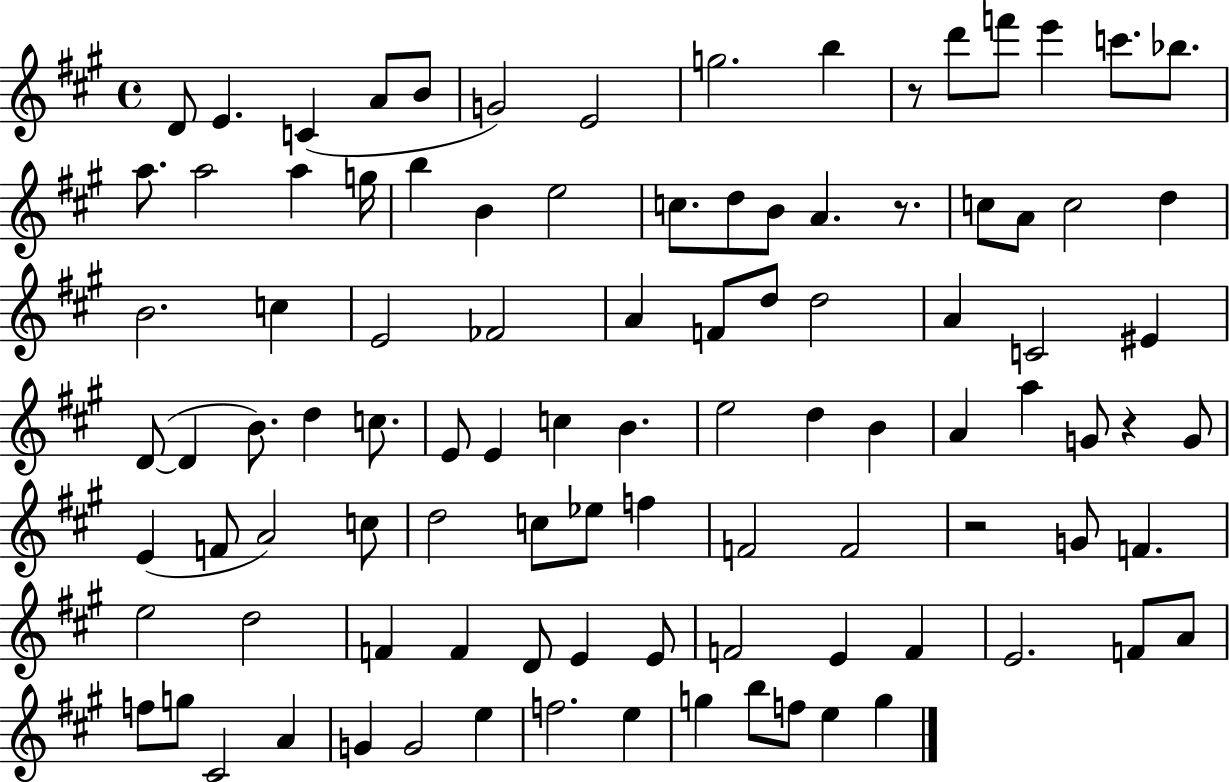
{
  \clef treble
  \time 4/4
  \defaultTimeSignature
  \key a \major
  d'8 e'4. c'4( a'8 b'8 | g'2) e'2 | g''2. b''4 | r8 d'''8 f'''8 e'''4 c'''8. bes''8. | \break a''8. a''2 a''4 g''16 | b''4 b'4 e''2 | c''8. d''8 b'8 a'4. r8. | c''8 a'8 c''2 d''4 | \break b'2. c''4 | e'2 fes'2 | a'4 f'8 d''8 d''2 | a'4 c'2 eis'4 | \break d'8~( d'4 b'8.) d''4 c''8. | e'8 e'4 c''4 b'4. | e''2 d''4 b'4 | a'4 a''4 g'8 r4 g'8 | \break e'4( f'8 a'2) c''8 | d''2 c''8 ees''8 f''4 | f'2 f'2 | r2 g'8 f'4. | \break e''2 d''2 | f'4 f'4 d'8 e'4 e'8 | f'2 e'4 f'4 | e'2. f'8 a'8 | \break f''8 g''8 cis'2 a'4 | g'4 g'2 e''4 | f''2. e''4 | g''4 b''8 f''8 e''4 g''4 | \break \bar "|."
}